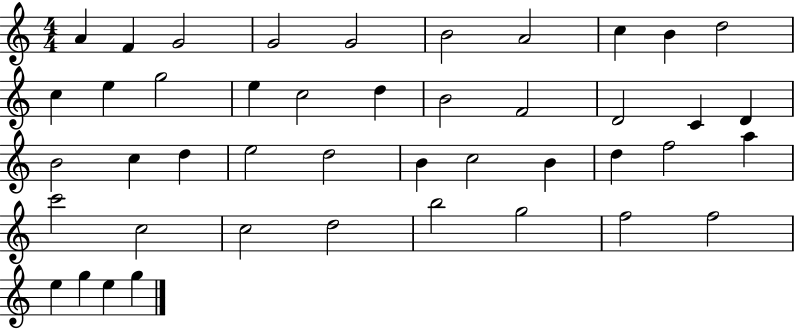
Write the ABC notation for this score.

X:1
T:
M:4/4
L:1/8
K:C
A2 F2 G4 | G4 G4 | B4 A4 | c2 B2 d4 |
c2 e2 g4 | e2 c4 d2 | B4 F4 | D4 C2 D2 |
B4 c2 d2 | e4 d4 | B2 c4 B2 | d2 f4 a2 |
c'4 c4 | c4 d4 | b4 g4 | f4 f4 |
e2 g2 e2 g2 |]